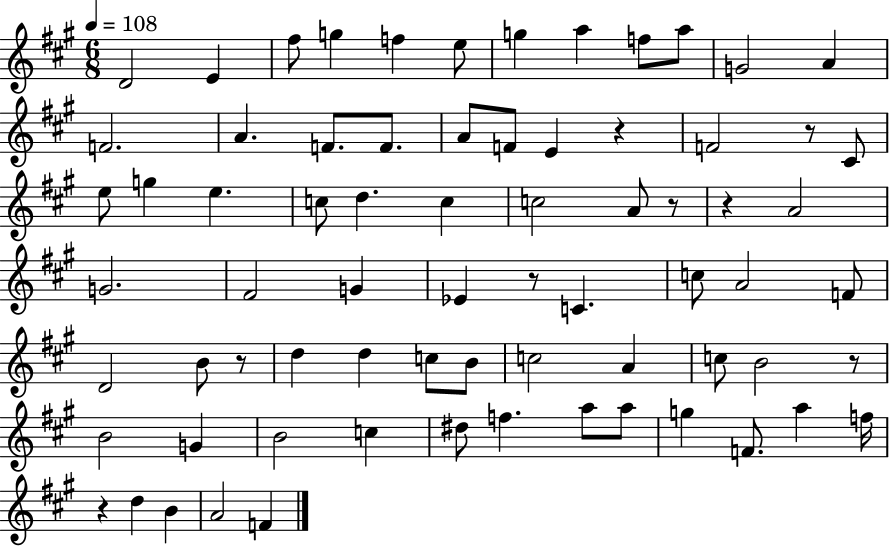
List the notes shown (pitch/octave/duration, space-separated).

D4/h E4/q F#5/e G5/q F5/q E5/e G5/q A5/q F5/e A5/e G4/h A4/q F4/h. A4/q. F4/e. F4/e. A4/e F4/e E4/q R/q F4/h R/e C#4/e E5/e G5/q E5/q. C5/e D5/q. C5/q C5/h A4/e R/e R/q A4/h G4/h. F#4/h G4/q Eb4/q R/e C4/q. C5/e A4/h F4/e D4/h B4/e R/e D5/q D5/q C5/e B4/e C5/h A4/q C5/e B4/h R/e B4/h G4/q B4/h C5/q D#5/e F5/q. A5/e A5/e G5/q F4/e. A5/q F5/s R/q D5/q B4/q A4/h F4/q